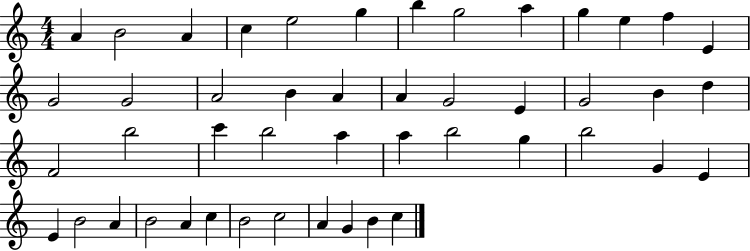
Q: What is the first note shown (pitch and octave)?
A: A4